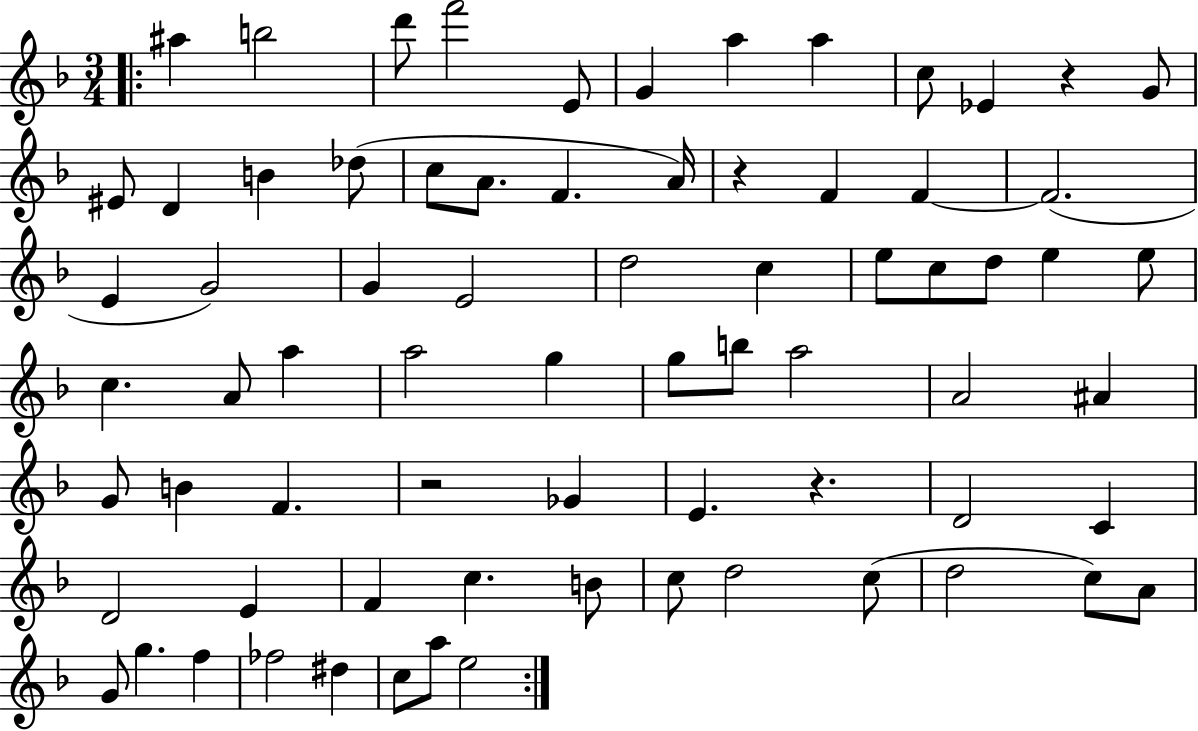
{
  \clef treble
  \numericTimeSignature
  \time 3/4
  \key f \major
  \repeat volta 2 { \bar ".|:" ais''4 b''2 | d'''8 f'''2 e'8 | g'4 a''4 a''4 | c''8 ees'4 r4 g'8 | \break eis'8 d'4 b'4 des''8( | c''8 a'8. f'4. a'16) | r4 f'4 f'4~ | f'2.( | \break e'4 g'2) | g'4 e'2 | d''2 c''4 | e''8 c''8 d''8 e''4 e''8 | \break c''4. a'8 a''4 | a''2 g''4 | g''8 b''8 a''2 | a'2 ais'4 | \break g'8 b'4 f'4. | r2 ges'4 | e'4. r4. | d'2 c'4 | \break d'2 e'4 | f'4 c''4. b'8 | c''8 d''2 c''8( | d''2 c''8) a'8 | \break g'8 g''4. f''4 | fes''2 dis''4 | c''8 a''8 e''2 | }
}